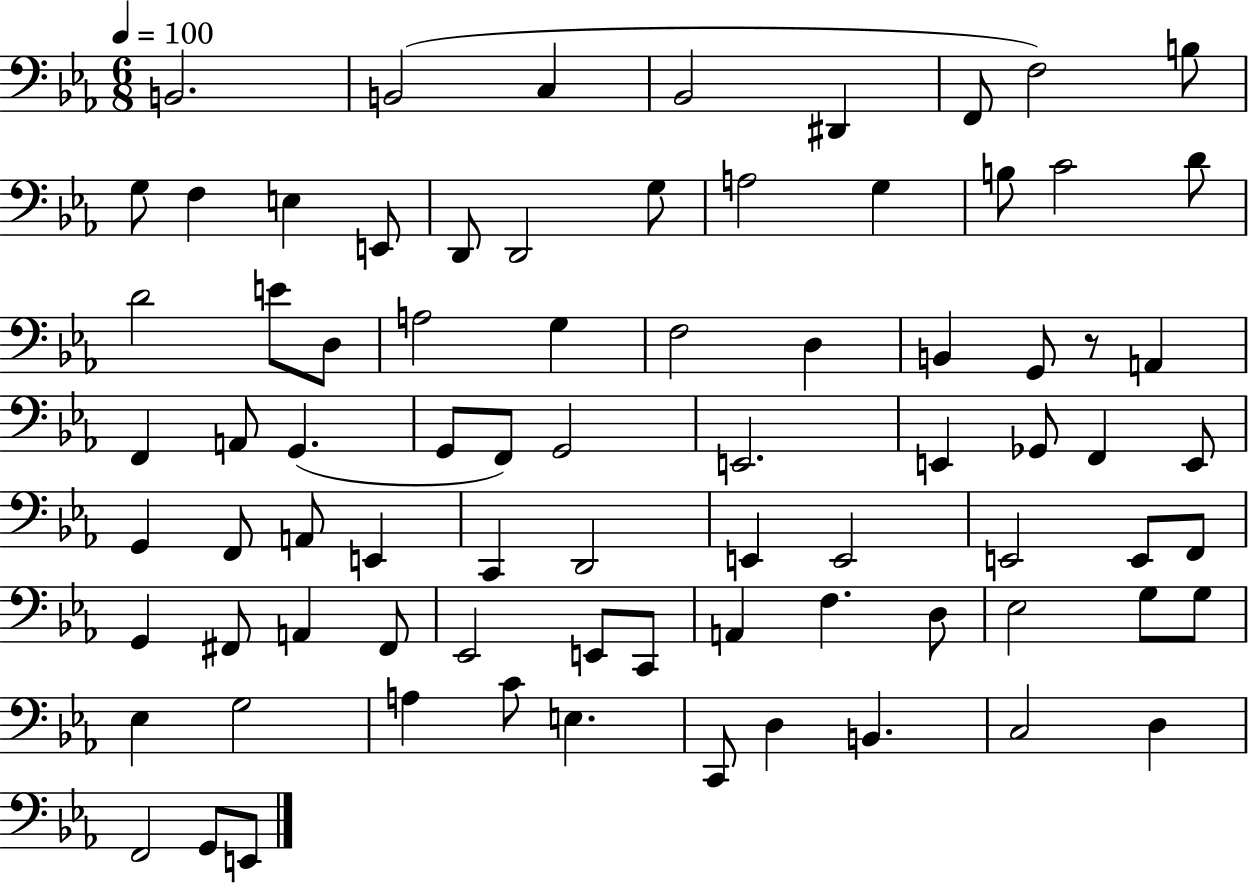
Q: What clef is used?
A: bass